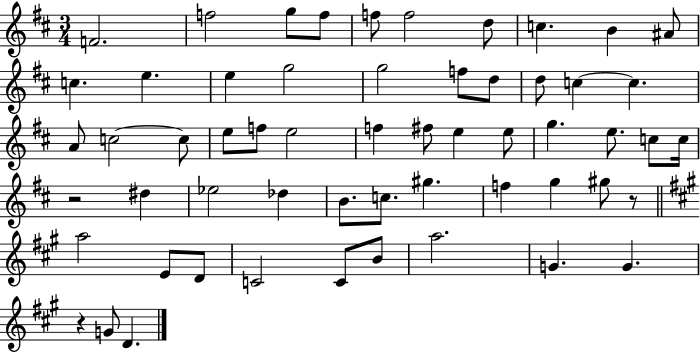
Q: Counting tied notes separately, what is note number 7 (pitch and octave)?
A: D5